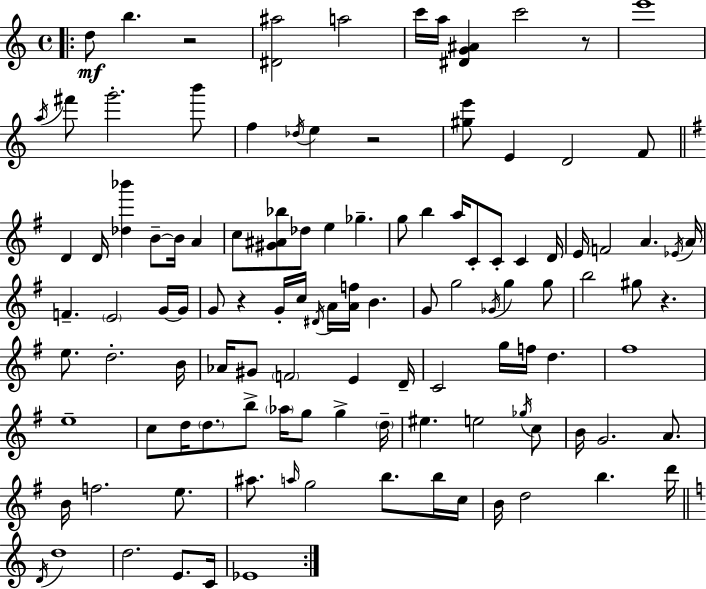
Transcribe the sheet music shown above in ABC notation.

X:1
T:
M:C
L:1/8
K:C
|: !mf!d b3 z4 | [^D^a]4 =a4 | c'/2 a/2 [^DG^A]2 c'4 z | e'8 |
{/a/2} ^f' .g'6 b' | f2 {/_d/2} e2 z4 | [^ge'] E2 D4 F ||
K:G
D2 D/2 [_d_b']2 !tenuto!=B- =B/2 A2 | c [^G^A_b] _d e2 !tenuto!_g3 | g b2 a/2 .C .C C2 D/2 | E/2 =F4 A3 {/_E/2} A/2 |
!tenuto!=F3 E4 G/2- G/2 | G z2 .G/2 c/2 {/^D/2} A/2 [A=f]/2 B3 | G g4 {/_G/2} =g2 =g | b4 ^g z3 |
e3/2 .d6 B/2 | _A/2 ^G =F4 E2 !tenuto!D/2 | C4 g/2 =f/2 d3 | f8 |
!tenuto!e8 | c d/2 d3/2 !accent!b _a/2 g !accent!g2 !tenuto!d/2 | ^e3 =e4 {/_g/2} c | B/2 G6 A3/2 |
B/2 =f6 e3/2 | ^a3/2 {=a/2} g4 b3/2 b/2 c/2 | B/2 d4 b3 d'/2 ||
K:C
{/D/2} d8 | d6 E3/2 C/2 | _E8 :|